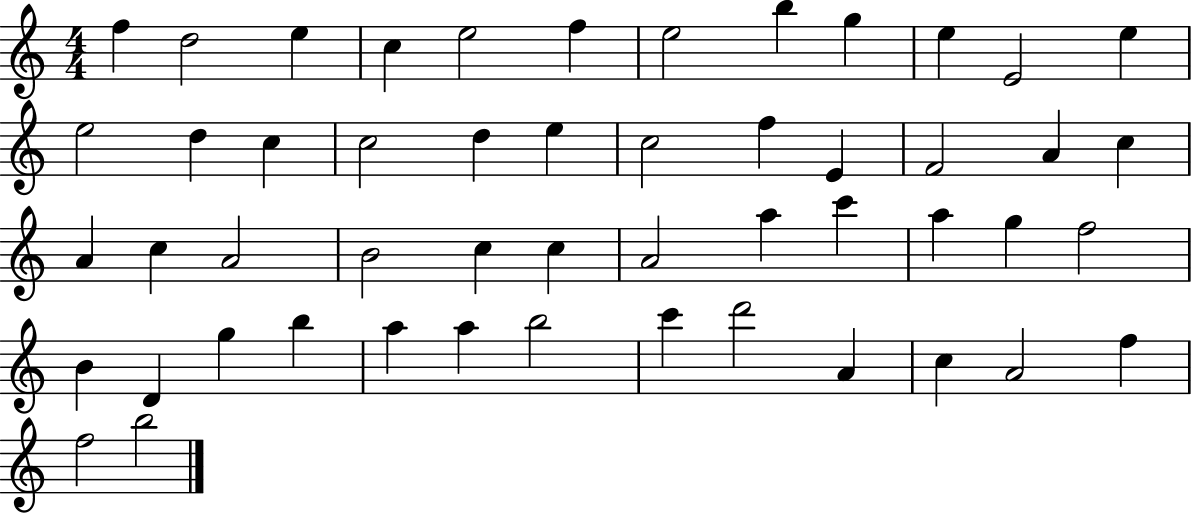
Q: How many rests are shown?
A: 0